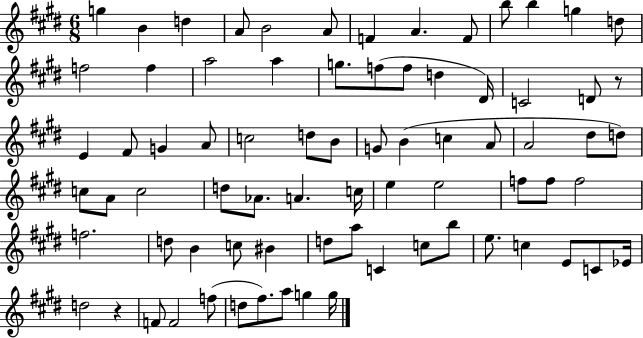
X:1
T:
M:6/8
L:1/8
K:E
=g2 B2 =d2 | A B4 A | =F2 A3 =F | b b2 =g2 =d |
=f4 =f2 | a4 a2 | =g3/2 (=f =f =d2 ^D/2) | =C4 =D z |
E2 F =G2 A | =c4 =d B | =G (B2 =c2 A | A4 d =d) |
=c A =c4 | =d _A3/2 =A3 =c/2 | e2 e4 | =f =f =f4 |
=f6 | =d B2 =c ^B2 | =d a =C2 =c b | e3/2 =c2 E =C _E/2 |
=d4 z2 | =F =F4 (=f | =d f3/2) a =g2 =g/2 |]